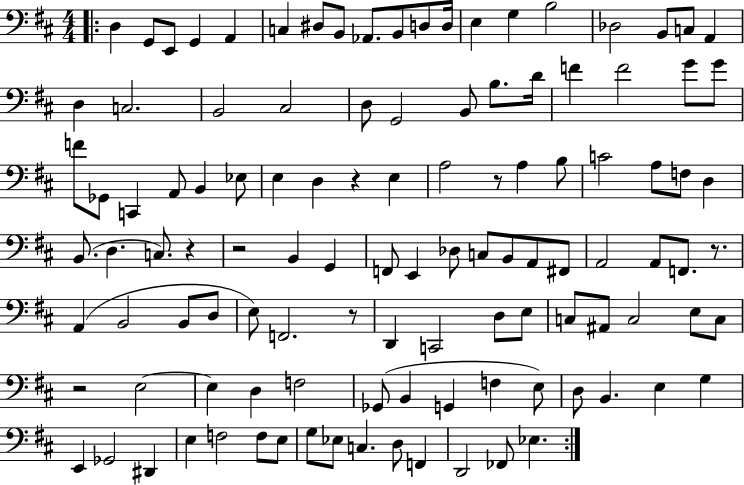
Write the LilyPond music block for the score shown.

{
  \clef bass
  \numericTimeSignature
  \time 4/4
  \key d \major
  \repeat volta 2 { \bar ".|:" d4 g,8 e,8 g,4 a,4 | c4 dis8 b,8 aes,8. b,8 d8 d16 | e4 g4 b2 | des2 b,8 c8 a,4 | \break d4 c2. | b,2 cis2 | d8 g,2 b,8 b8. d'16 | f'4 f'2 g'8 g'8 | \break f'8 ges,8 c,4 a,8 b,4 ees8 | e4 d4 r4 e4 | a2 r8 a4 b8 | c'2 a8 f8 d4 | \break b,8.( d4. c8.) r4 | r2 b,4 g,4 | f,8 e,4 des8 c8 b,8 a,8 fis,8 | a,2 a,8 f,8. r8. | \break a,4( b,2 b,8 d8 | e8) f,2. r8 | d,4 c,2 d8 e8 | c8 ais,8 c2 e8 c8 | \break r2 e2~ | e4 d4 f2 | ges,8( b,4 g,4 f4 e8) | d8 b,4. e4 g4 | \break e,4 ges,2 dis,4 | e4 f2 f8 e8 | g8 ees8 c4. d8 f,4 | d,2 fes,8 ees4. | \break }
}